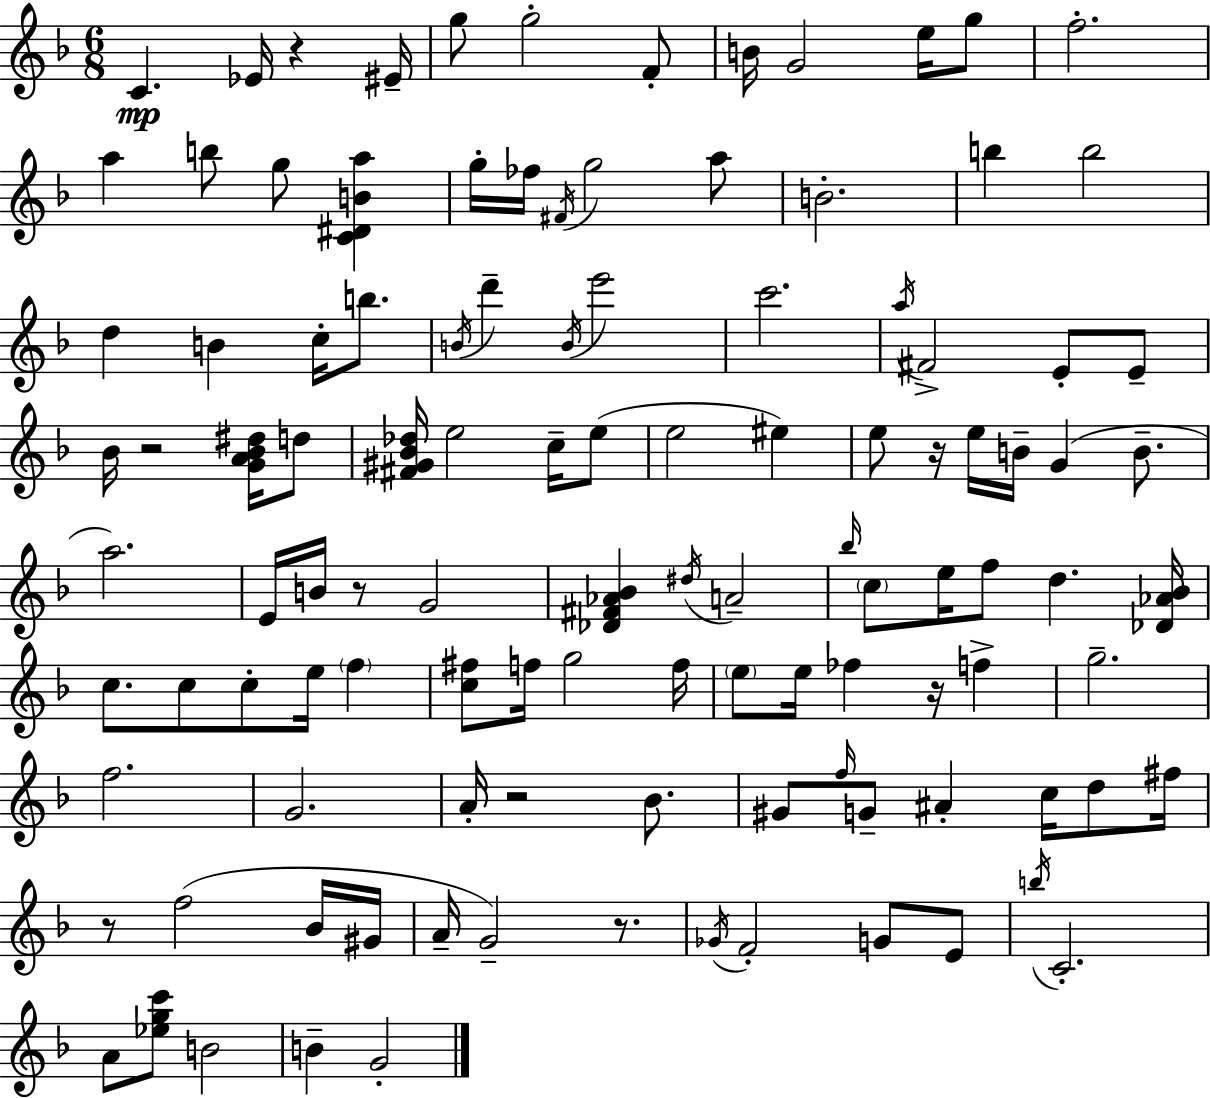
C4/q. Eb4/s R/q E#4/s G5/e G5/h F4/e B4/s G4/h E5/s G5/e F5/h. A5/q B5/e G5/e [C4,D#4,B4,A5]/q G5/s Fb5/s {F#4/s} G5/h A5/e B4/h. B5/q B5/h D5/q B4/q C5/s B5/e. {B4/s} D6/q {B4/s} E6/h C6/h. {A5/s} F#4/h E4/e E4/e Bb4/s R/h [G4,A4,Bb4,D#5]/s D5/e [F#4,G#4,Bb4,Db5]/s E5/h C5/s E5/e E5/h E#5/q E5/e R/s E5/s B4/s G4/q B4/e. A5/h. E4/s B4/s R/e G4/h [Db4,F#4,Ab4,Bb4]/q {D#5/s} A4/h {Bb5/s} C5/e E5/s F5/e D5/q. [Db4,Ab4,Bb4]/s C5/e. C5/e C5/e E5/s F5/q [C5,F#5]/e F5/s G5/h F5/s E5/e E5/s Fb5/q R/s F5/q G5/h. F5/h. G4/h. A4/s R/h Bb4/e. G#4/e {F5/s} G4/e A#4/q C5/s D5/e F#5/s R/e F5/h Bb4/s G#4/s A4/s G4/h R/e. {Gb4/s} F4/h G4/e E4/e {B5/s} C4/h. A4/e [Eb5,G5,C6]/e B4/h B4/q G4/h